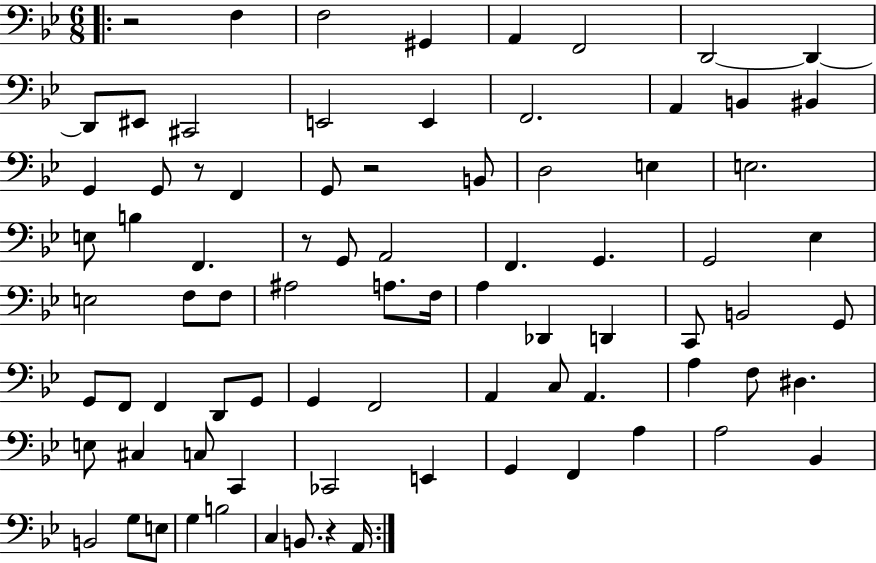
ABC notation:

X:1
T:
M:6/8
L:1/8
K:Bb clef=bass
|: z4 F,2 | F,4 ^G,,2 | A,,2 F,,4 | D,,4- D,,2- |
D,, ^E,, ^C,,4 | =E,,4 =E,,2 | F,,6 | A,,2 =B,,2 ^B,,2 |
G,,2 G,, z F,,2 | G,, z4 =B,, | D,4 =E,2 | =E,6 |
=E, =B,2 F,,3 | z G,, A,,4 | F,,3 G,,3 | G,,4 E,2 |
=E,4 F, F, | ^A,4 =A,3/2 F,/2 | A,2 _D,,2 =D,,2 | C,, =B,,4 G,, |
G,, F,, F,,2 D,, G,, | G,,2 F,,4 | A,,2 C, A,,3 | A,2 F, ^D,3 |
=E, ^C,2 =C, =C,,2 | _C,,4 =E,,2 | G,,2 F,,2 A,2 | A,4 B,,2 |
=B,,4 G, =E, | G,2 =B,4 | C,2 =B,,3/2 z2 A,,/2 :|